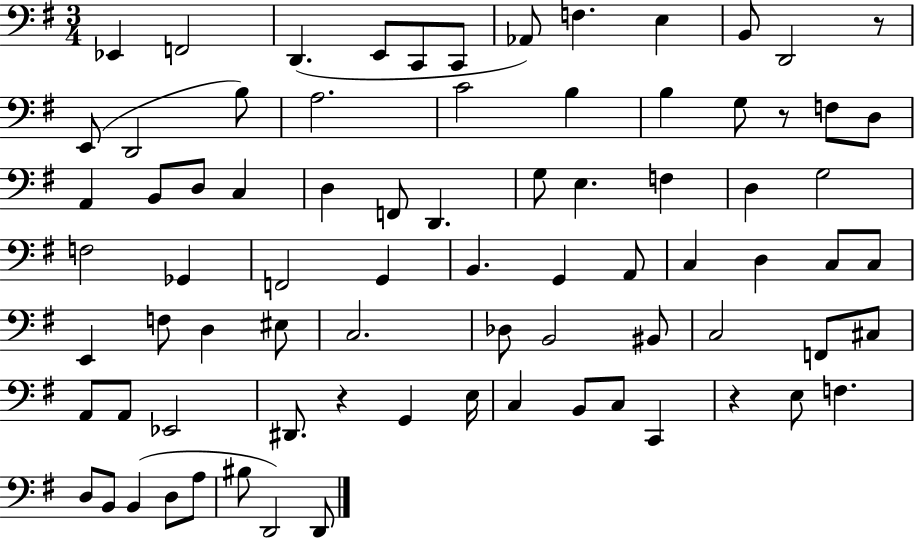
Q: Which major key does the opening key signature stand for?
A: G major